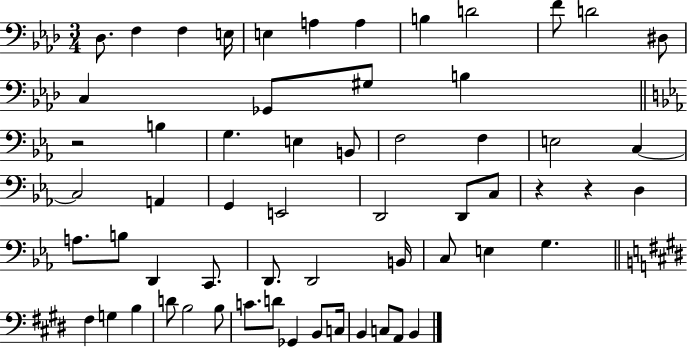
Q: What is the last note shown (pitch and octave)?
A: B2